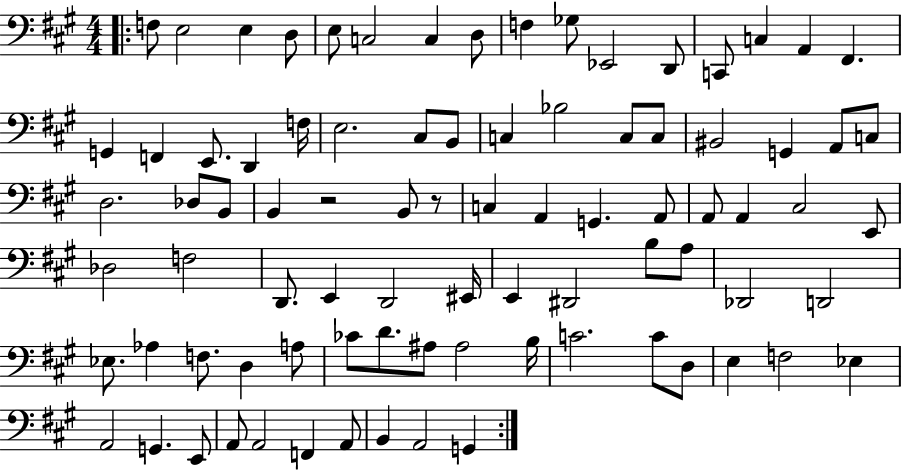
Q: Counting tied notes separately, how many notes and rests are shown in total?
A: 85